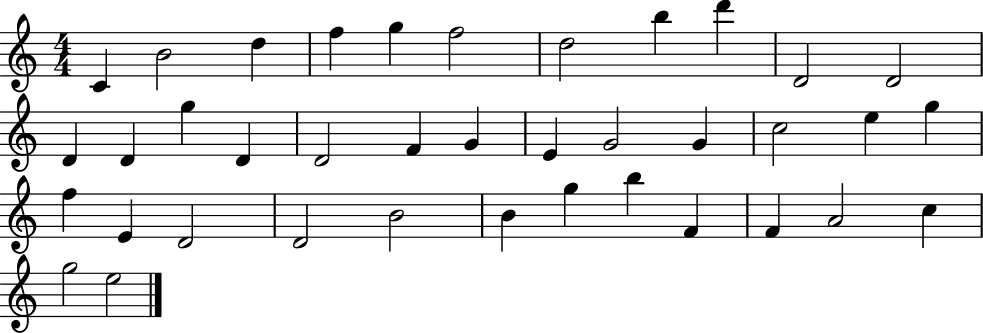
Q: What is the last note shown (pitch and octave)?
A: E5